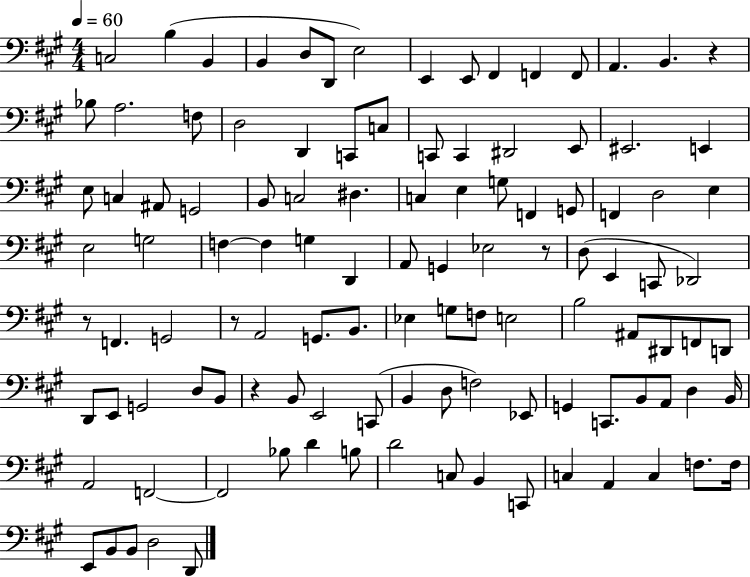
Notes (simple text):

C3/h B3/q B2/q B2/q D3/e D2/e E3/h E2/q E2/e F#2/q F2/q F2/e A2/q. B2/q. R/q Bb3/e A3/h. F3/e D3/h D2/q C2/e C3/e C2/e C2/q D#2/h E2/e E#2/h. E2/q E3/e C3/q A#2/e G2/h B2/e C3/h D#3/q. C3/q E3/q G3/e F2/q G2/e F2/q D3/h E3/q E3/h G3/h F3/q F3/q G3/q D2/q A2/e G2/q Eb3/h R/e D3/e E2/q C2/e Db2/h R/e F2/q. G2/h R/e A2/h G2/e. B2/e. Eb3/q G3/e F3/e E3/h B3/h A#2/e D#2/e F2/e D2/e D2/e E2/e G2/h D3/e B2/e R/q B2/e E2/h C2/e B2/q D3/e F3/h Eb2/e G2/q C2/e. B2/e A2/e D3/q B2/s A2/h F2/h F2/h Bb3/e D4/q B3/e D4/h C3/e B2/q C2/e C3/q A2/q C3/q F3/e. F3/s E2/e B2/e B2/e D3/h D2/e